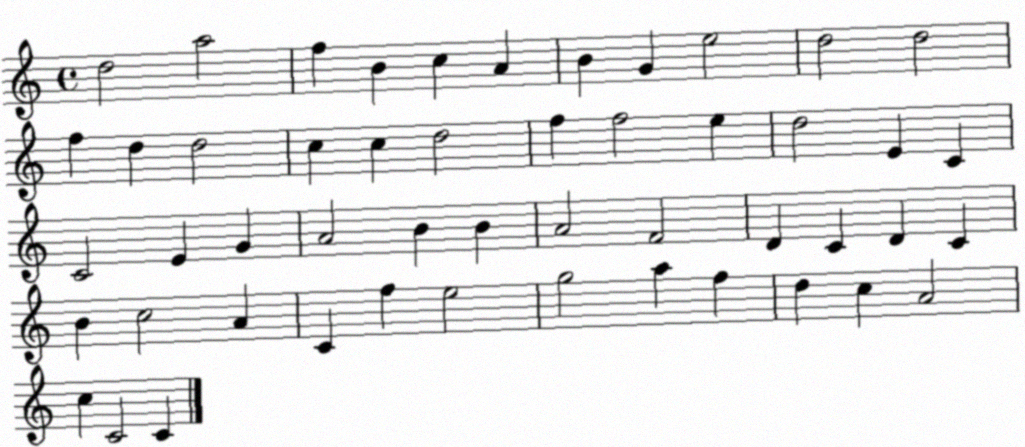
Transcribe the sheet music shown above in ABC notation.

X:1
T:
M:C
L:1/8
K:C
d4 a4 | f2 B2 c2 A2 | B2 G2 e4 | d4 d4 |
f2 d2 d4 | c2 c2 d4 | f2 f4 e2 | d4 E2 C2 |
C4 E2 G2 | A4 B2 B2 | A4 F4 | D2 C2 D2 C2 |
B2 c4 A2 | C2 f2 e4 | g4 a2 f2 | d2 c2 A4 |
c2 C4 C2 |]